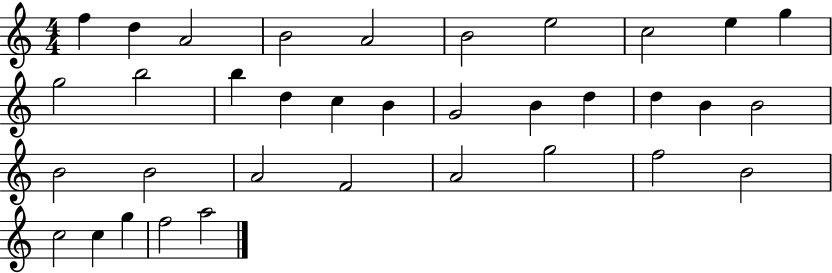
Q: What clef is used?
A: treble